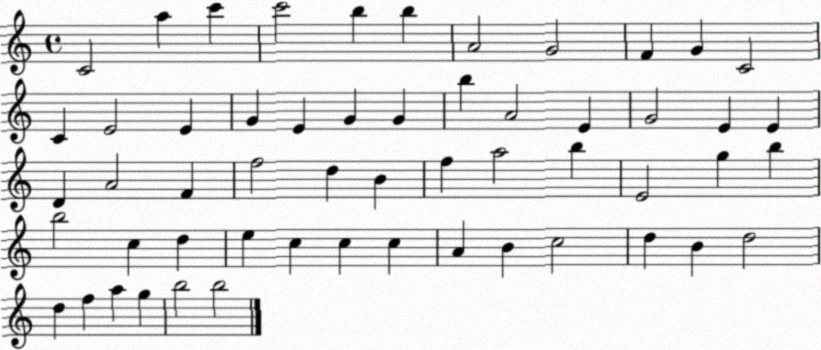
X:1
T:
M:C
L:1/8
K:C
C4 a2 c'2 | c'4 b2 b2 | A4 G4 | F2 G2 C4 |
C2 E4 E2 | G2 E2 G2 G2 | b2 A4 E2 | G4 E2 E2 |
D2 A4 F2 | f4 d2 B2 | f2 a4 b2 | E4 g2 b2 |
b4 c2 d2 | e2 c2 c2 c2 | A2 B2 c4 | d2 B2 d4 |
d2 f2 a2 g2 | b4 b4 |]